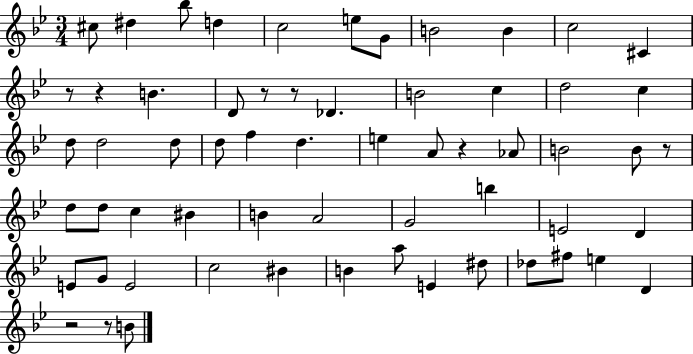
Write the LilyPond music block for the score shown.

{
  \clef treble
  \numericTimeSignature
  \time 3/4
  \key bes \major
  cis''8 dis''4 bes''8 d''4 | c''2 e''8 g'8 | b'2 b'4 | c''2 cis'4 | \break r8 r4 b'4. | d'8 r8 r8 des'4. | b'2 c''4 | d''2 c''4 | \break d''8 d''2 d''8 | d''8 f''4 d''4. | e''4 a'8 r4 aes'8 | b'2 b'8 r8 | \break d''8 d''8 c''4 bis'4 | b'4 a'2 | g'2 b''4 | e'2 d'4 | \break e'8 g'8 e'2 | c''2 bis'4 | b'4 a''8 e'4 dis''8 | des''8 fis''8 e''4 d'4 | \break r2 r8 b'8 | \bar "|."
}